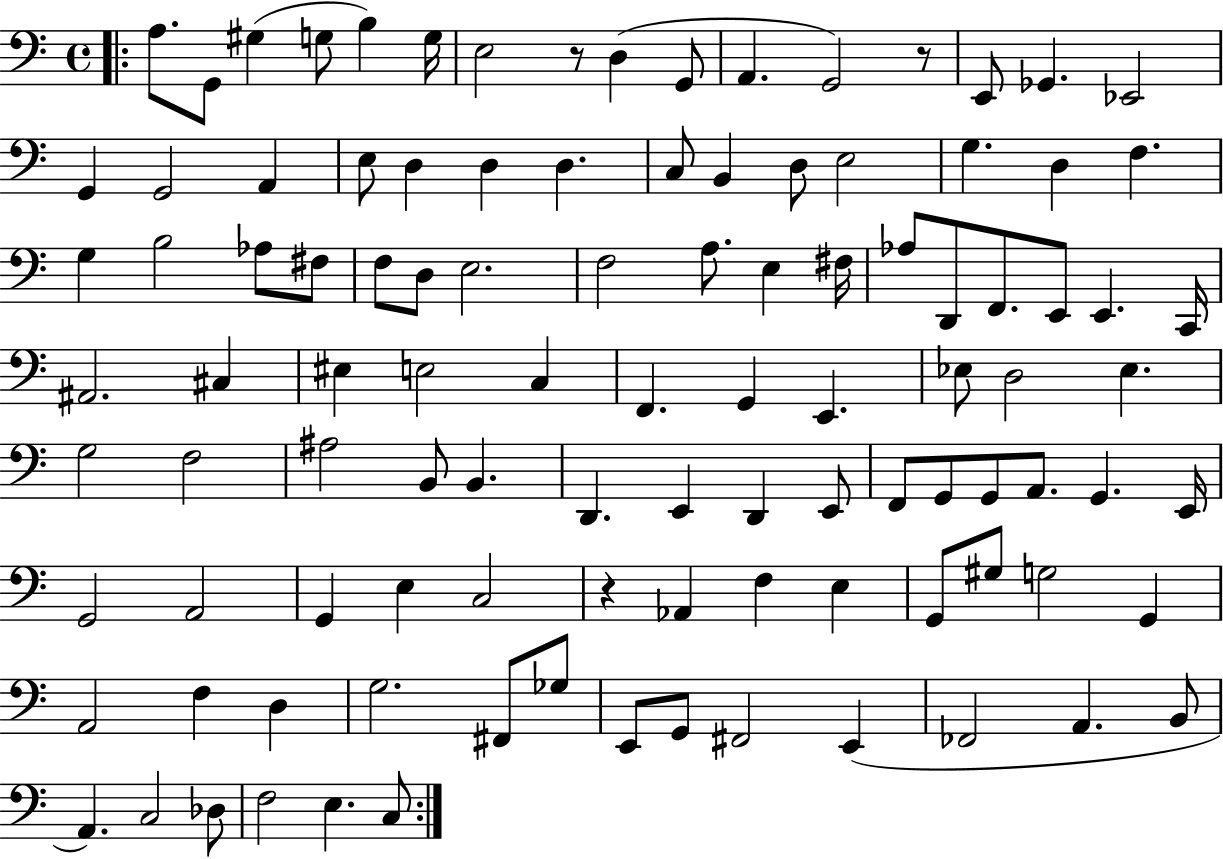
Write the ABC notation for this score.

X:1
T:
M:C
L:1/8
K:C clef=bass
|: A,3/2 G,, (^G,2 =G, B,2) =G,/2 | E,4 z (D,2 G,, | A,,3 G,,4) z | E,, _G,,3 _E,,4 |
G,,2 G,,4 A,,2 | E, D,2 D,2 D,3 | C, B,,2 D, E,4 | G,3 D,2 F,3 |
G,2 B,4 _A, ^F, | F, D, E,6 | F,4 A,3/2 E,2 ^F,/2 | _A, D,, F,,3/2 E,, E,,3 C,,/2 |
^A,,6 ^C,2 | ^E,2 =E,4 C,2 | F,,3 G,,2 E,,3 | _E, D,4 _E,3 |
G,4 F,4 | ^A,4 B,, B,,3 | D,,3 E,,2 D,,2 E,, | F,, G,, G,, A,,3/2 G,,3 E,,/2 |
G,,4 A,,4 | G,,2 E,2 C,4 | z2 _A,,2 F,2 E,2 | G,, ^G, =G,4 =G,,2 |
A,,4 F,2 D,2 | G,6 ^F,, _G, | E,, G,, ^F,,4 (E,,2 | _F,,4 A,,3 B,, |
A,,3) C,4 _D, | F,4 E,3 C, :|